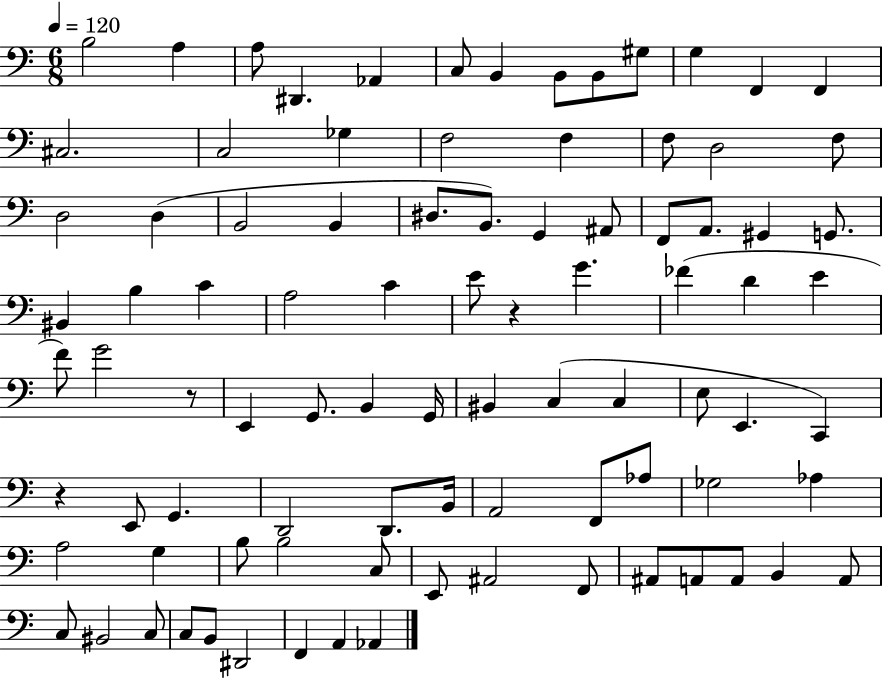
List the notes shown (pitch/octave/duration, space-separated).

B3/h A3/q A3/e D#2/q. Ab2/q C3/e B2/q B2/e B2/e G#3/e G3/q F2/q F2/q C#3/h. C3/h Gb3/q F3/h F3/q F3/e D3/h F3/e D3/h D3/q B2/h B2/q D#3/e. B2/e. G2/q A#2/e F2/e A2/e. G#2/q G2/e. B#2/q B3/q C4/q A3/h C4/q E4/e R/q G4/q. Fb4/q D4/q E4/q F4/e G4/h R/e E2/q G2/e. B2/q G2/s B#2/q C3/q C3/q E3/e E2/q. C2/q R/q E2/e G2/q. D2/h D2/e. B2/s A2/h F2/e Ab3/e Gb3/h Ab3/q A3/h G3/q B3/e B3/h C3/e E2/e A#2/h F2/e A#2/e A2/e A2/e B2/q A2/e C3/e B#2/h C3/e C3/e B2/e D#2/h F2/q A2/q Ab2/q